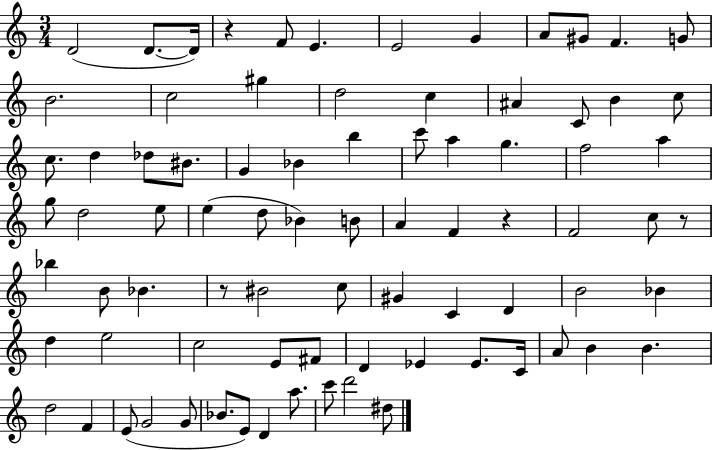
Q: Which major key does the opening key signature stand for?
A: C major